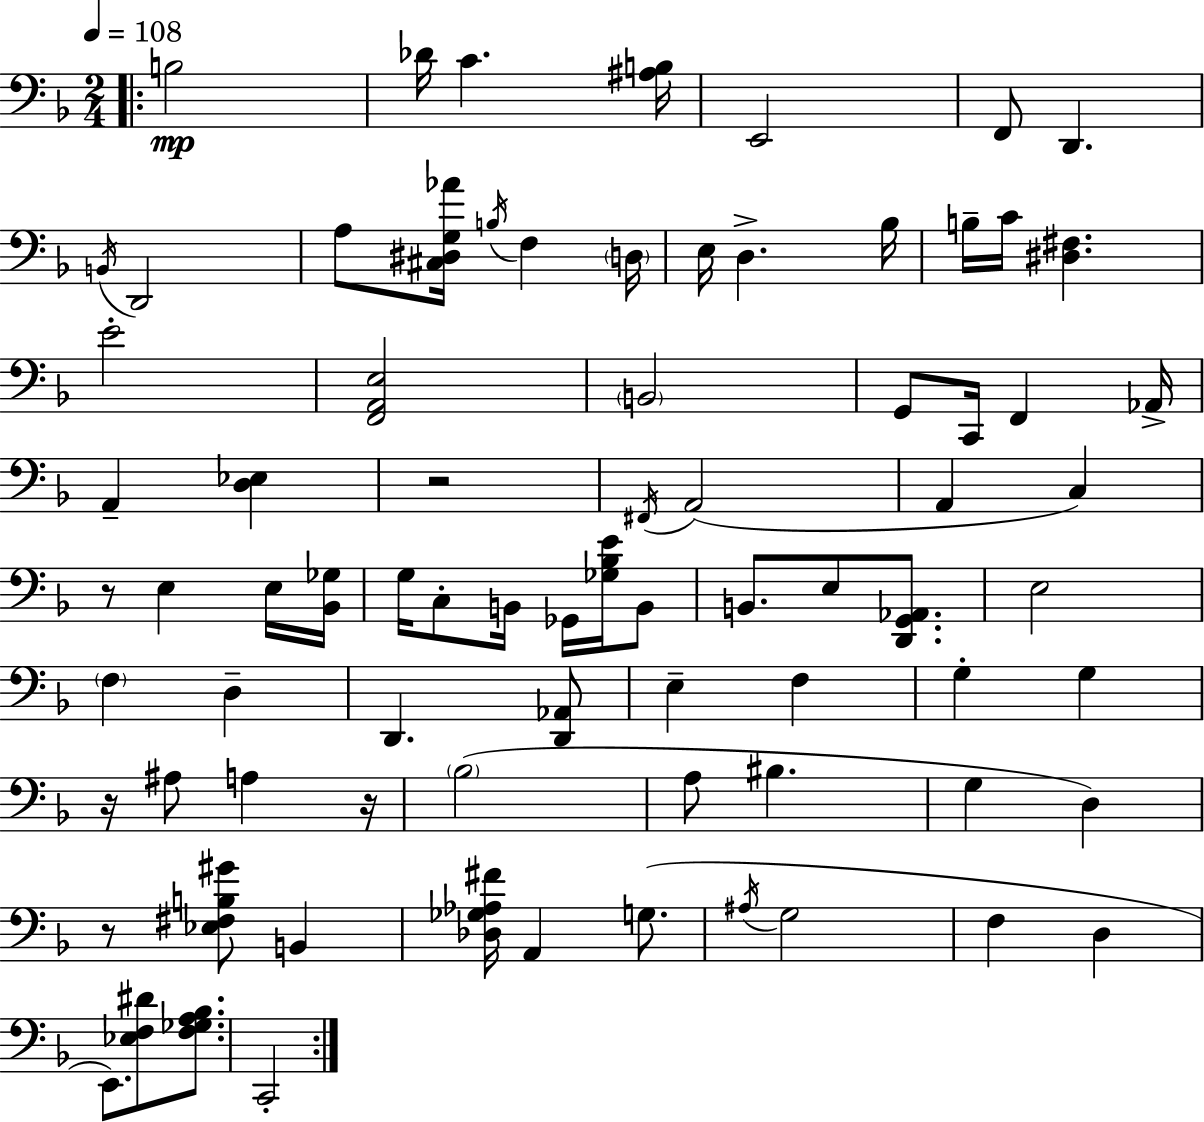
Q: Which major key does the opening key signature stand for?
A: F major